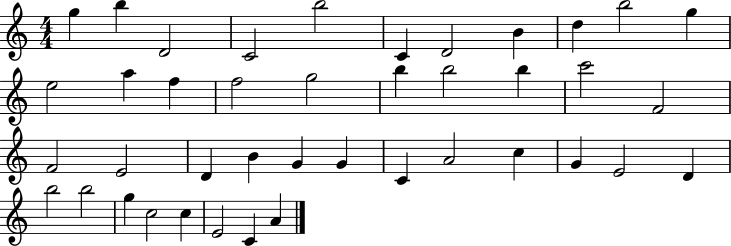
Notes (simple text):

G5/q B5/q D4/h C4/h B5/h C4/q D4/h B4/q D5/q B5/h G5/q E5/h A5/q F5/q F5/h G5/h B5/q B5/h B5/q C6/h F4/h F4/h E4/h D4/q B4/q G4/q G4/q C4/q A4/h C5/q G4/q E4/h D4/q B5/h B5/h G5/q C5/h C5/q E4/h C4/q A4/q